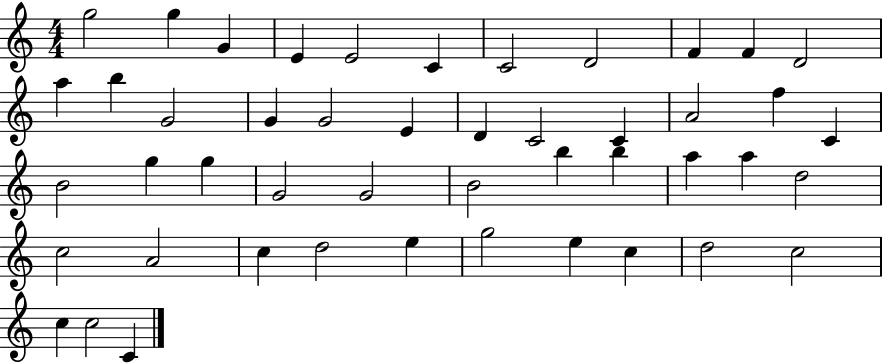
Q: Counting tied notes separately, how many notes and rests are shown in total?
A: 47